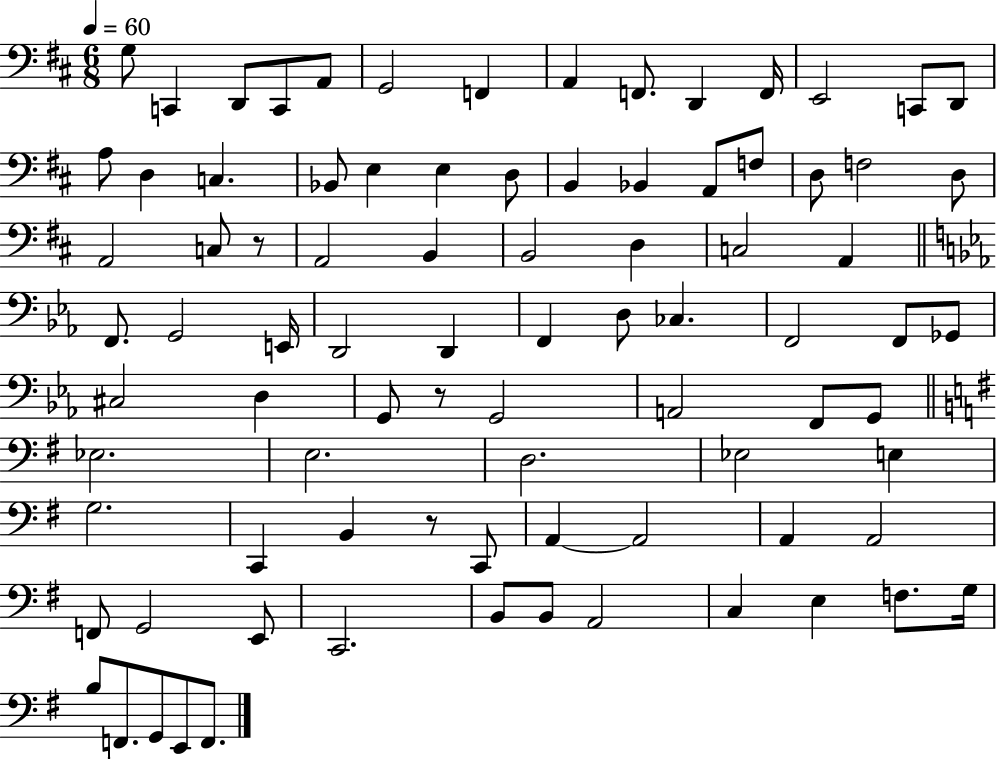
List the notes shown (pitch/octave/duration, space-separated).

G3/e C2/q D2/e C2/e A2/e G2/h F2/q A2/q F2/e. D2/q F2/s E2/h C2/e D2/e A3/e D3/q C3/q. Bb2/e E3/q E3/q D3/e B2/q Bb2/q A2/e F3/e D3/e F3/h D3/e A2/h C3/e R/e A2/h B2/q B2/h D3/q C3/h A2/q F2/e. G2/h E2/s D2/h D2/q F2/q D3/e Cb3/q. F2/h F2/e Gb2/e C#3/h D3/q G2/e R/e G2/h A2/h F2/e G2/e Eb3/h. E3/h. D3/h. Eb3/h E3/q G3/h. C2/q B2/q R/e C2/e A2/q A2/h A2/q A2/h F2/e G2/h E2/e C2/h. B2/e B2/e A2/h C3/q E3/q F3/e. G3/s B3/e F2/e. G2/e E2/e F2/e.